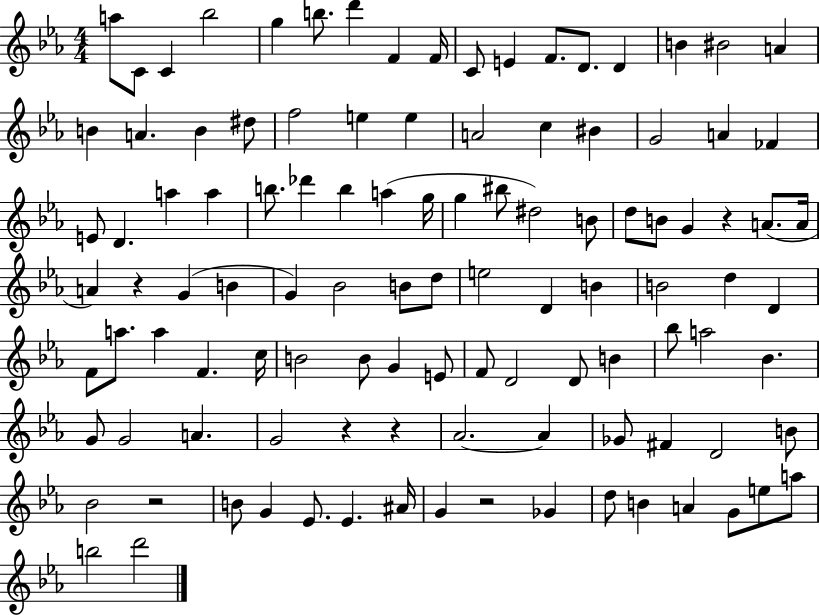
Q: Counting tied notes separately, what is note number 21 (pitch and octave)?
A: D#5